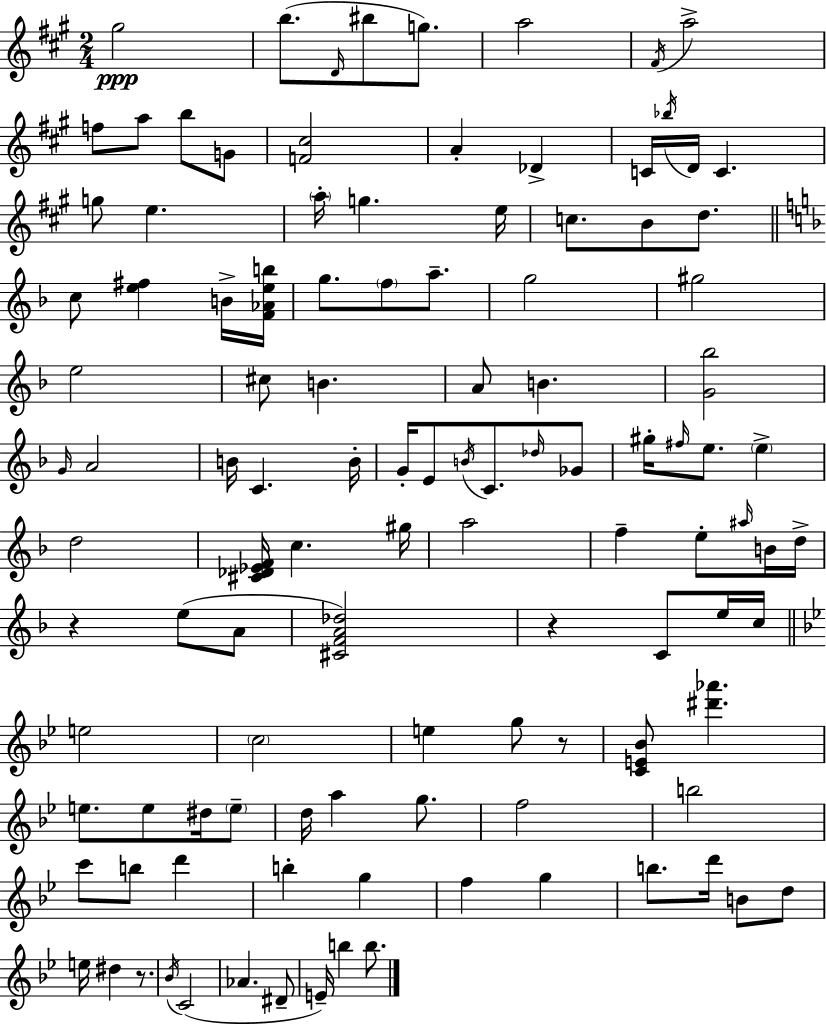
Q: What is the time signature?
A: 2/4